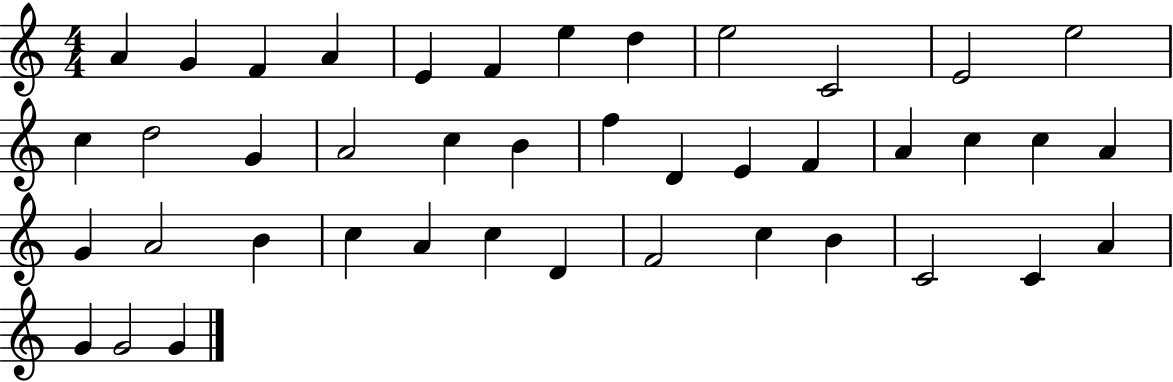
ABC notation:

X:1
T:
M:4/4
L:1/8
K:C
A2 G2 F2 A2 | E2 F2 e2 d2 | e4 C4 | E4 e4 |
c2 d4 G2 | A4 c2 B2 | f2 D2 E2 F2 | A2 c2 c2 A2 |
G2 A4 B2 | c2 A2 c2 D2 | F4 c2 B2 | C4 C2 A2 |
G2 G4 G2 |]